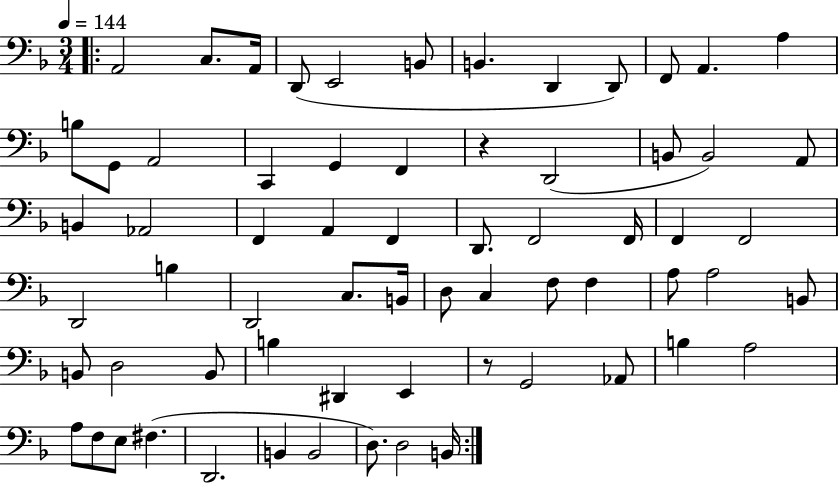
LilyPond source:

{
  \clef bass
  \numericTimeSignature
  \time 3/4
  \key f \major
  \tempo 4 = 144
  \repeat volta 2 { \bar ".|:" a,2 c8. a,16 | d,8( e,2 b,8 | b,4. d,4 d,8) | f,8 a,4. a4 | \break b8 g,8 a,2 | c,4 g,4 f,4 | r4 d,2( | b,8 b,2) a,8 | \break b,4 aes,2 | f,4 a,4 f,4 | d,8. f,2 f,16 | f,4 f,2 | \break d,2 b4 | d,2 c8. b,16 | d8 c4 f8 f4 | a8 a2 b,8 | \break b,8 d2 b,8 | b4 dis,4 e,4 | r8 g,2 aes,8 | b4 a2 | \break a8 f8 e8 fis4.( | d,2. | b,4 b,2 | d8.) d2 b,16 | \break }
}